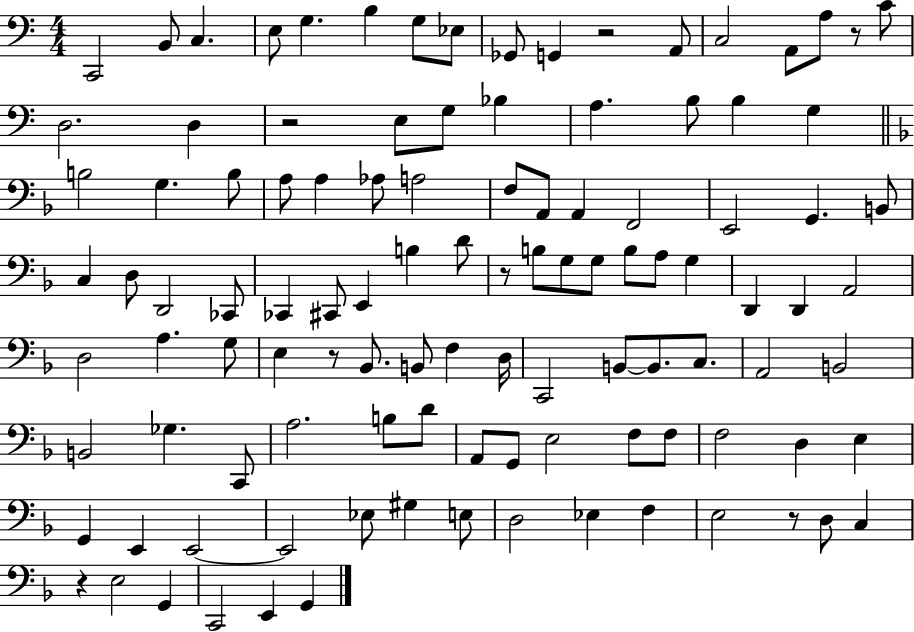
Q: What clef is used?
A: bass